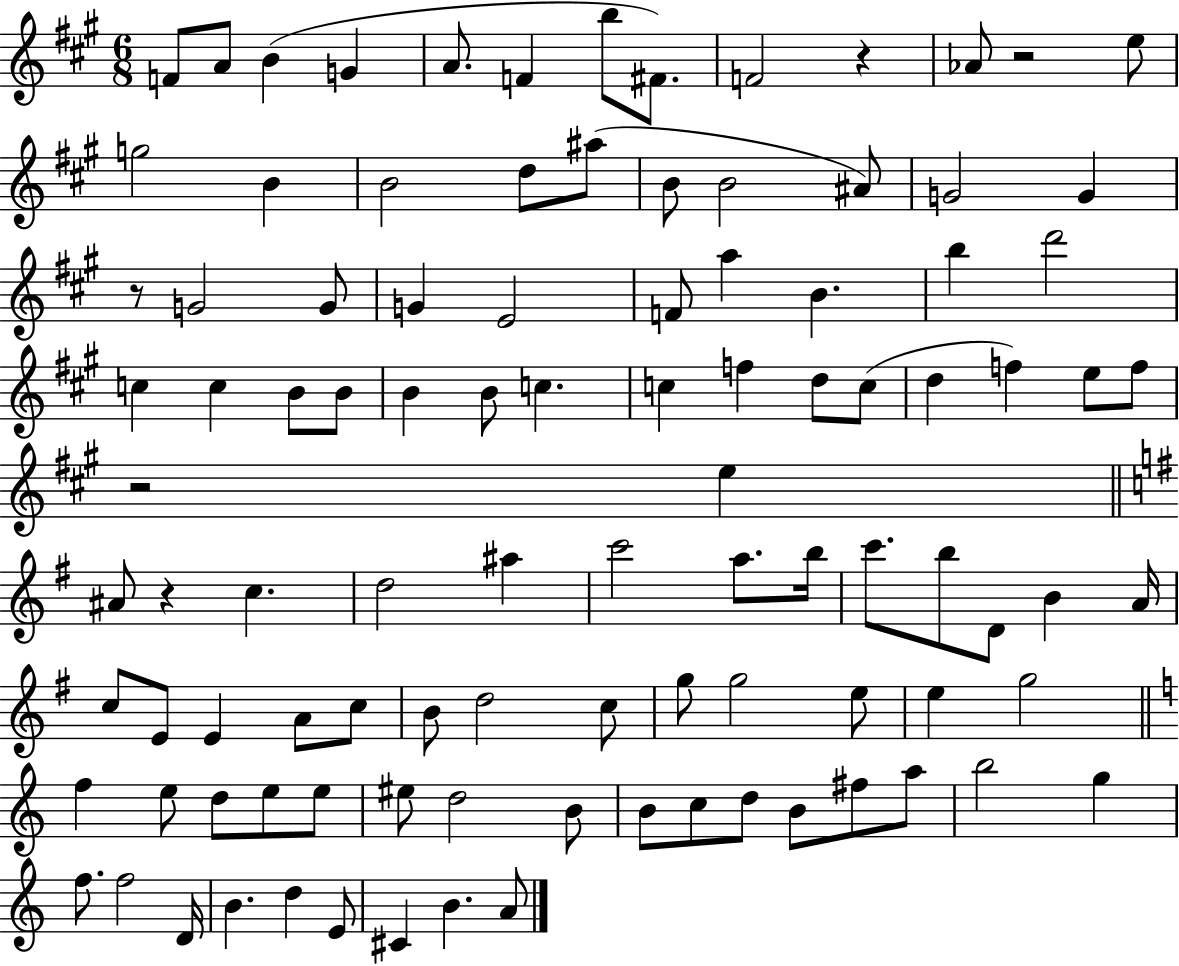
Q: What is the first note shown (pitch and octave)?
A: F4